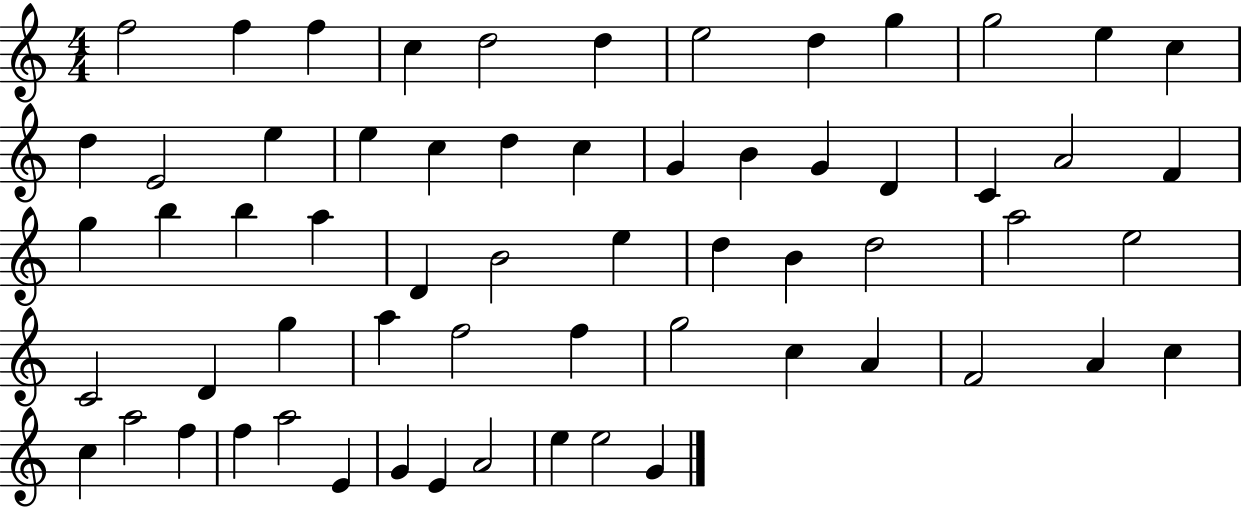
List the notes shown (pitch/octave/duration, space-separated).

F5/h F5/q F5/q C5/q D5/h D5/q E5/h D5/q G5/q G5/h E5/q C5/q D5/q E4/h E5/q E5/q C5/q D5/q C5/q G4/q B4/q G4/q D4/q C4/q A4/h F4/q G5/q B5/q B5/q A5/q D4/q B4/h E5/q D5/q B4/q D5/h A5/h E5/h C4/h D4/q G5/q A5/q F5/h F5/q G5/h C5/q A4/q F4/h A4/q C5/q C5/q A5/h F5/q F5/q A5/h E4/q G4/q E4/q A4/h E5/q E5/h G4/q